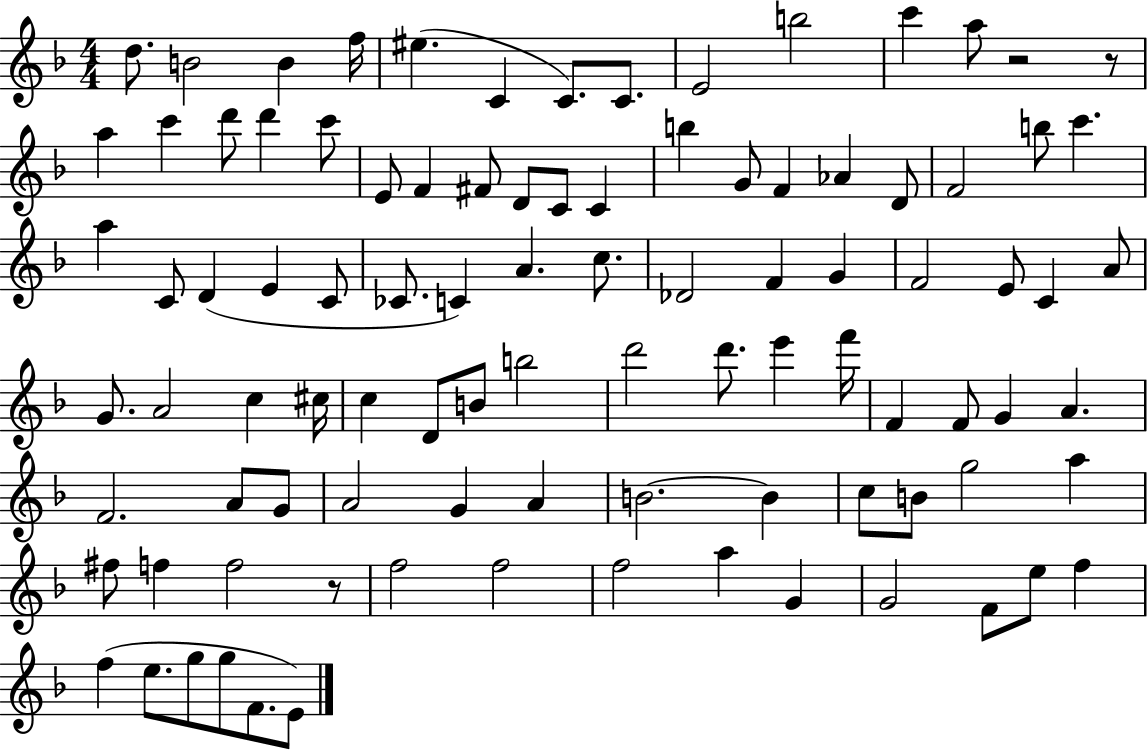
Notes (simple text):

D5/e. B4/h B4/q F5/s E#5/q. C4/q C4/e. C4/e. E4/h B5/h C6/q A5/e R/h R/e A5/q C6/q D6/e D6/q C6/e E4/e F4/q F#4/e D4/e C4/e C4/q B5/q G4/e F4/q Ab4/q D4/e F4/h B5/e C6/q. A5/q C4/e D4/q E4/q C4/e Cb4/e. C4/q A4/q. C5/e. Db4/h F4/q G4/q F4/h E4/e C4/q A4/e G4/e. A4/h C5/q C#5/s C5/q D4/e B4/e B5/h D6/h D6/e. E6/q F6/s F4/q F4/e G4/q A4/q. F4/h. A4/e G4/e A4/h G4/q A4/q B4/h. B4/q C5/e B4/e G5/h A5/q F#5/e F5/q F5/h R/e F5/h F5/h F5/h A5/q G4/q G4/h F4/e E5/e F5/q F5/q E5/e. G5/e G5/e F4/e. E4/e